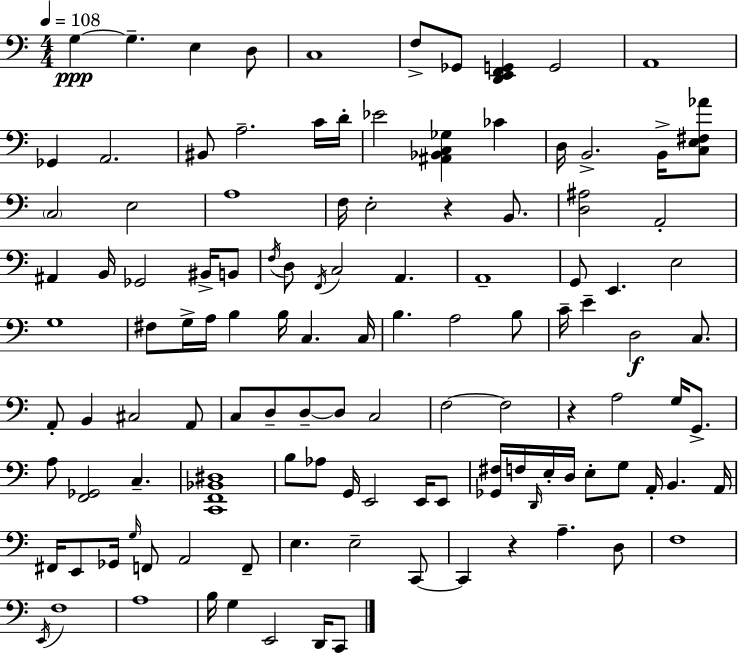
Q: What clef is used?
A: bass